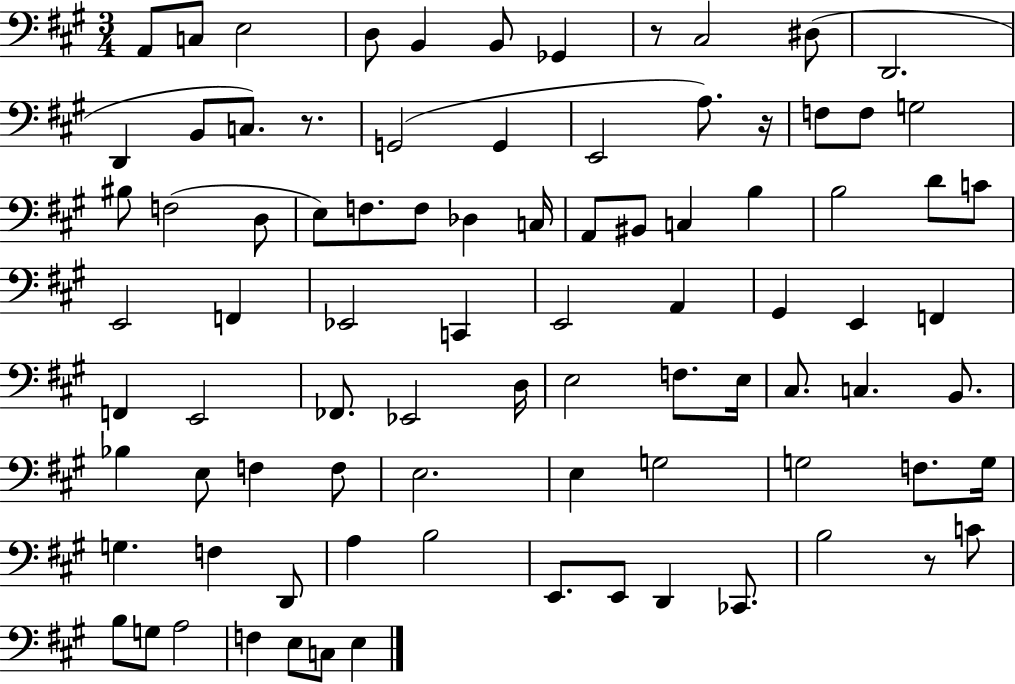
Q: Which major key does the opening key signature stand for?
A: A major